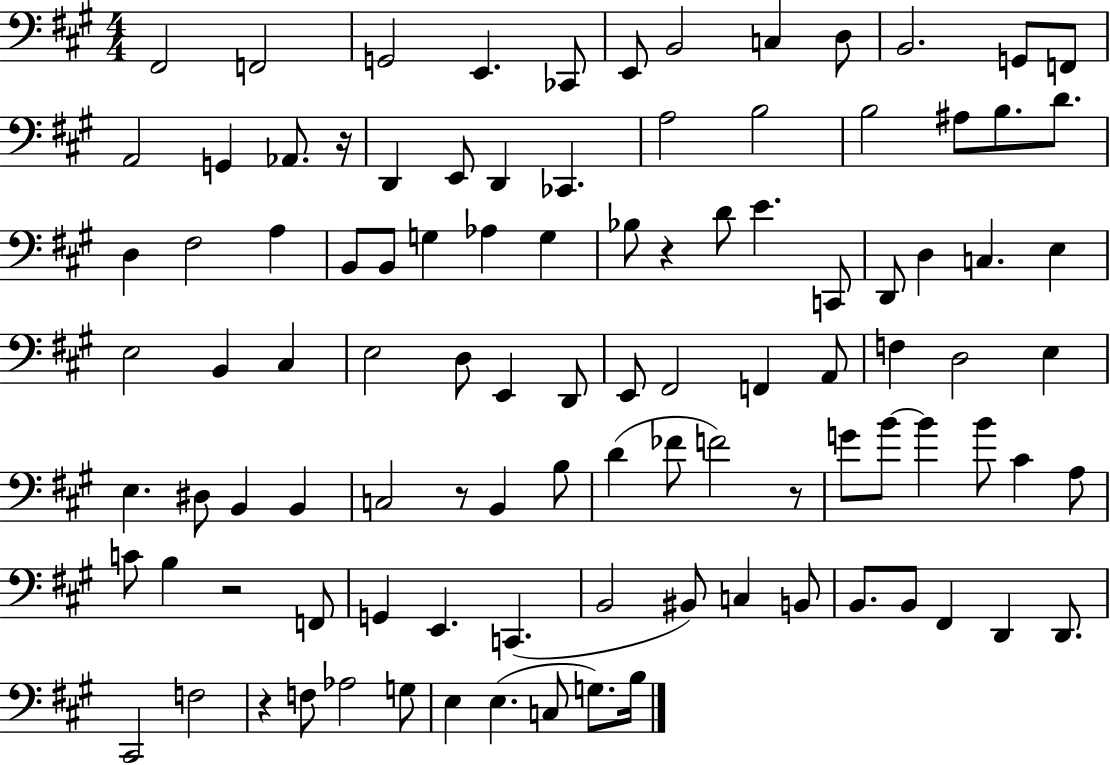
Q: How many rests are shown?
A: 6